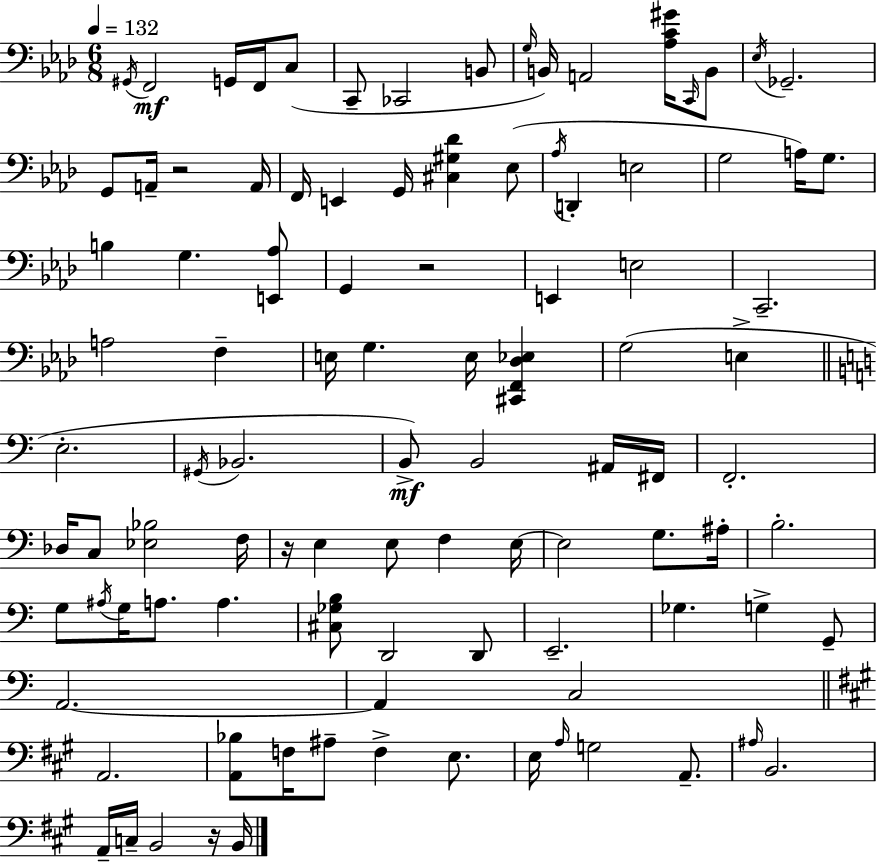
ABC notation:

X:1
T:
M:6/8
L:1/8
Q:1/4=132
K:Ab clef=bass
{/^G,,/2} !mf!F,,4 =G,,/2 F,,/2 (C, | !tenuto!C,, _C,,4 =B,, | {G,/2} =B,,/2) =A,,4 [_A,C^G]/2 {C,,/2} =B,, | {/E,/2} !tenuto!_G,,6 |
G,, !tenuto!=A,,/2 z4 =A,,/2 | F,,/2 =E,,2 G,,/2 [^C,^G,D]2 (_E, | {/A,/2} .=D,,2 =E,4 | G,4 =A,/2) G,3/2 |
=B,2 G,3 [=E,,A,] | G,,2 z4 | =E,,2 =E,4 | !tenuto!C,,6 |
=A,4 !tenuto!F,2 | =E,/2 G,3 =E,/2 [^C,,F,,D,_E,]2 | (G,4 !accent!=E,2 ||
K:C clef=bass
.E,6 | {/^G,,/2} _B,,6 | !mf!!accent!B,,) B,,4 ^A,,/2 ^F,,/2 | .F,,6 |
_D,/2 C, [_E,_B,]4 F,/2 | z/2 E,2 E, F,2 E,/2- | E,4 G,3/2 .^A,/2 | .B,6 |
G, {/^A,/2} G,/2 =A,3/2 =A,3 | [^C,_G,B,] D,,4 D,, | !tenuto!E,,6 | _G,3 !accent!=G,2 !tenuto!=G,, |
A,,6- | A,,2 C,4 ||
K:A clef=bass
A,,6 | [A,,_B,] =F,/2 !tenuto!^A, !accent!=F,2 E,3/2 | E,/2 {A,/2} =G,4 !tenuto!A,,3/2 | {^A,/2} B,,6 |
!tenuto!A,,/2 !tenuto!=C,/2 B,,4 z/2 B,,/2 |]